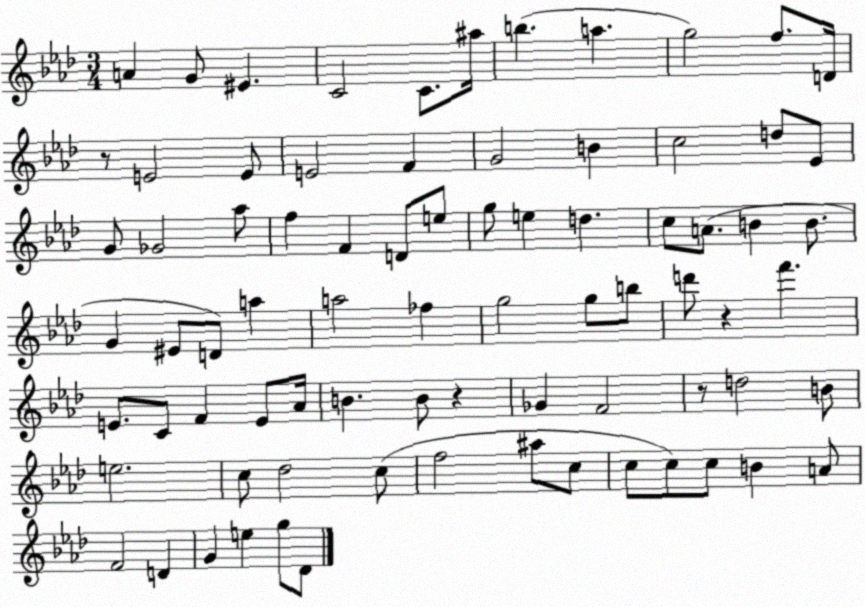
X:1
T:
M:3/4
L:1/8
K:Ab
=A2 G ^E3 | C4 C3/2 ^a/2 | (=b3 =a3 | g4) f3/2 =D/2 |
z =E4 =E | =E4 F2 | G4 =B2 | c4 =d E |
G _G4 a | f2 F2 =D =e | g =e2 =d3 | c (=A3/2 =B2 =B3/2 |
G2 ^E =D) =a2 | =a4 _f2 | g4 g =b | =d' z2 f'3 |
=E3/2 C F2 =E A/2 | =B3 =B z2 | _G2 F4 | z =d4 =B |
=e6 | c d4 (c | f4 ^a c | c c) c =B2 =A |
F4 =D2 | G2 =e2 g D |]